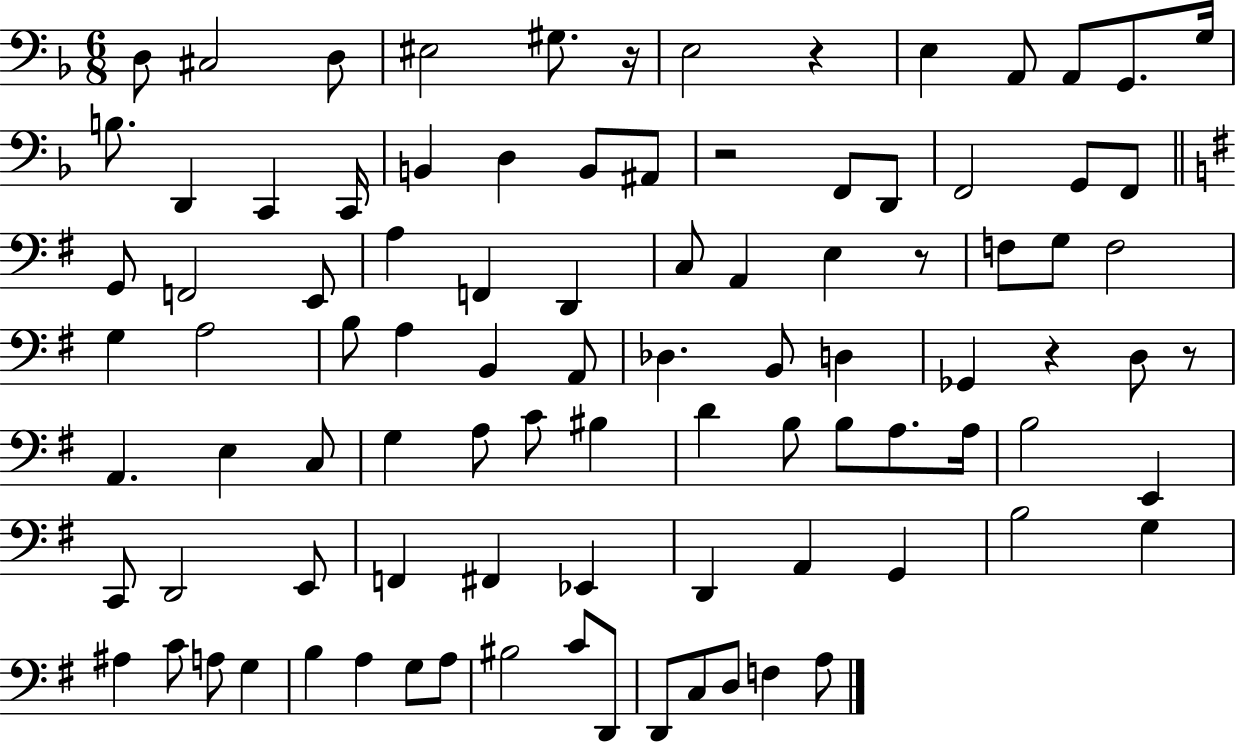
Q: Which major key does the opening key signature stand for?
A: F major